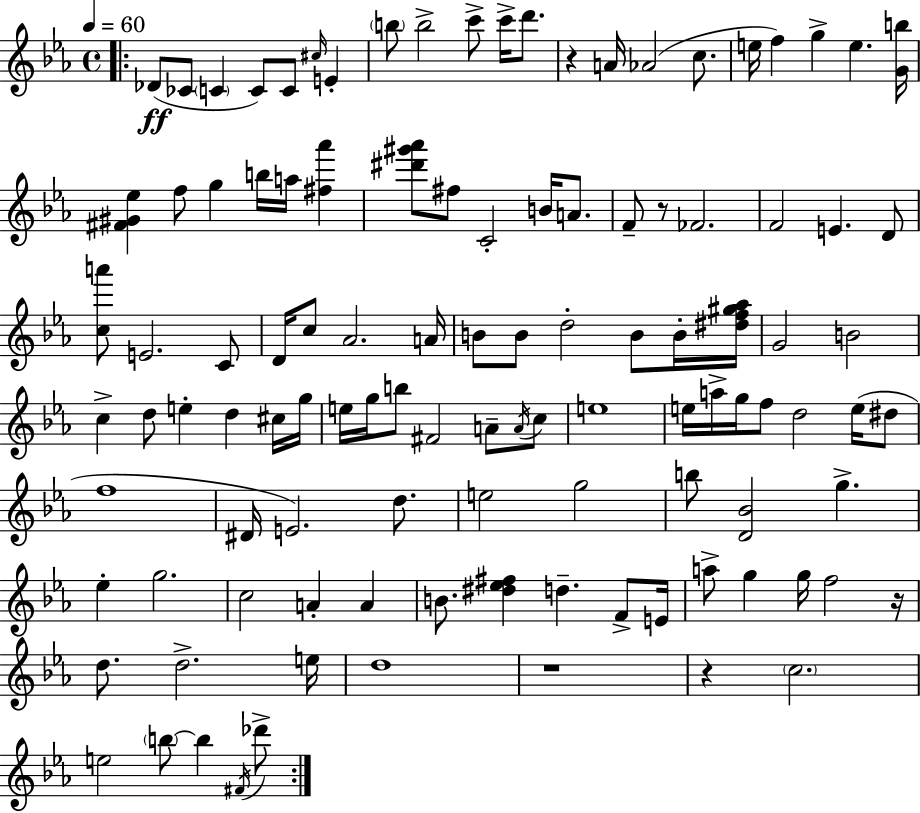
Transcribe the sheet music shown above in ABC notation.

X:1
T:
M:C
L:1/8
Q:1/4=60
K:Cm
|: (!ff!_D _C =C2 =C) =C {^c/2} .=E2 | =b !accent!=b4 !accent!c' !accent!c'/2 d'3/2 | z2 =A/2 (_A4 c3/2 | =e/2 f2) !accent!g2 =e3 [G=b]/2 |
[^F^Ge]2 =f =g2 =b/2 =a/2 [^f_a']2 | [^d'^g'a'] ^f .C4 =B/2 =A3/2 | !tenuto!F z _F6 | F4 =E3 D |
[c=a'] =E6 C | D/2 c A6 =A/2 | =B =B .d4 =B .=B/2 [^df^ga]/2 | G4 =B4 |
!accent!c2 d .=e2 d2 ^c/2 g/2 | =e/2 g/2 =b ^F4 !tenuto!=A {/=A/2} c | =e8 | =e/2 !accent!=a/2 g/2 f d4 (=e/2 ^d |
f8 | ^D/2 =E6) =d3/2 | =e4 g4 | =b [D_B]4 !accent!g3 |
.e2 g6 | c4 .=A2 =A2 | =B3/2 [^de^f]2 !tenuto!=d3 !accent!=F =E/2 | !accent!=a g2 g/2 f4 z/2 |
d3/2 !accent!d6 =e/2 | d8 | z8 | z2 c6 |
=e4 =b- =b2 {/^F/2} !accent!_d' :|